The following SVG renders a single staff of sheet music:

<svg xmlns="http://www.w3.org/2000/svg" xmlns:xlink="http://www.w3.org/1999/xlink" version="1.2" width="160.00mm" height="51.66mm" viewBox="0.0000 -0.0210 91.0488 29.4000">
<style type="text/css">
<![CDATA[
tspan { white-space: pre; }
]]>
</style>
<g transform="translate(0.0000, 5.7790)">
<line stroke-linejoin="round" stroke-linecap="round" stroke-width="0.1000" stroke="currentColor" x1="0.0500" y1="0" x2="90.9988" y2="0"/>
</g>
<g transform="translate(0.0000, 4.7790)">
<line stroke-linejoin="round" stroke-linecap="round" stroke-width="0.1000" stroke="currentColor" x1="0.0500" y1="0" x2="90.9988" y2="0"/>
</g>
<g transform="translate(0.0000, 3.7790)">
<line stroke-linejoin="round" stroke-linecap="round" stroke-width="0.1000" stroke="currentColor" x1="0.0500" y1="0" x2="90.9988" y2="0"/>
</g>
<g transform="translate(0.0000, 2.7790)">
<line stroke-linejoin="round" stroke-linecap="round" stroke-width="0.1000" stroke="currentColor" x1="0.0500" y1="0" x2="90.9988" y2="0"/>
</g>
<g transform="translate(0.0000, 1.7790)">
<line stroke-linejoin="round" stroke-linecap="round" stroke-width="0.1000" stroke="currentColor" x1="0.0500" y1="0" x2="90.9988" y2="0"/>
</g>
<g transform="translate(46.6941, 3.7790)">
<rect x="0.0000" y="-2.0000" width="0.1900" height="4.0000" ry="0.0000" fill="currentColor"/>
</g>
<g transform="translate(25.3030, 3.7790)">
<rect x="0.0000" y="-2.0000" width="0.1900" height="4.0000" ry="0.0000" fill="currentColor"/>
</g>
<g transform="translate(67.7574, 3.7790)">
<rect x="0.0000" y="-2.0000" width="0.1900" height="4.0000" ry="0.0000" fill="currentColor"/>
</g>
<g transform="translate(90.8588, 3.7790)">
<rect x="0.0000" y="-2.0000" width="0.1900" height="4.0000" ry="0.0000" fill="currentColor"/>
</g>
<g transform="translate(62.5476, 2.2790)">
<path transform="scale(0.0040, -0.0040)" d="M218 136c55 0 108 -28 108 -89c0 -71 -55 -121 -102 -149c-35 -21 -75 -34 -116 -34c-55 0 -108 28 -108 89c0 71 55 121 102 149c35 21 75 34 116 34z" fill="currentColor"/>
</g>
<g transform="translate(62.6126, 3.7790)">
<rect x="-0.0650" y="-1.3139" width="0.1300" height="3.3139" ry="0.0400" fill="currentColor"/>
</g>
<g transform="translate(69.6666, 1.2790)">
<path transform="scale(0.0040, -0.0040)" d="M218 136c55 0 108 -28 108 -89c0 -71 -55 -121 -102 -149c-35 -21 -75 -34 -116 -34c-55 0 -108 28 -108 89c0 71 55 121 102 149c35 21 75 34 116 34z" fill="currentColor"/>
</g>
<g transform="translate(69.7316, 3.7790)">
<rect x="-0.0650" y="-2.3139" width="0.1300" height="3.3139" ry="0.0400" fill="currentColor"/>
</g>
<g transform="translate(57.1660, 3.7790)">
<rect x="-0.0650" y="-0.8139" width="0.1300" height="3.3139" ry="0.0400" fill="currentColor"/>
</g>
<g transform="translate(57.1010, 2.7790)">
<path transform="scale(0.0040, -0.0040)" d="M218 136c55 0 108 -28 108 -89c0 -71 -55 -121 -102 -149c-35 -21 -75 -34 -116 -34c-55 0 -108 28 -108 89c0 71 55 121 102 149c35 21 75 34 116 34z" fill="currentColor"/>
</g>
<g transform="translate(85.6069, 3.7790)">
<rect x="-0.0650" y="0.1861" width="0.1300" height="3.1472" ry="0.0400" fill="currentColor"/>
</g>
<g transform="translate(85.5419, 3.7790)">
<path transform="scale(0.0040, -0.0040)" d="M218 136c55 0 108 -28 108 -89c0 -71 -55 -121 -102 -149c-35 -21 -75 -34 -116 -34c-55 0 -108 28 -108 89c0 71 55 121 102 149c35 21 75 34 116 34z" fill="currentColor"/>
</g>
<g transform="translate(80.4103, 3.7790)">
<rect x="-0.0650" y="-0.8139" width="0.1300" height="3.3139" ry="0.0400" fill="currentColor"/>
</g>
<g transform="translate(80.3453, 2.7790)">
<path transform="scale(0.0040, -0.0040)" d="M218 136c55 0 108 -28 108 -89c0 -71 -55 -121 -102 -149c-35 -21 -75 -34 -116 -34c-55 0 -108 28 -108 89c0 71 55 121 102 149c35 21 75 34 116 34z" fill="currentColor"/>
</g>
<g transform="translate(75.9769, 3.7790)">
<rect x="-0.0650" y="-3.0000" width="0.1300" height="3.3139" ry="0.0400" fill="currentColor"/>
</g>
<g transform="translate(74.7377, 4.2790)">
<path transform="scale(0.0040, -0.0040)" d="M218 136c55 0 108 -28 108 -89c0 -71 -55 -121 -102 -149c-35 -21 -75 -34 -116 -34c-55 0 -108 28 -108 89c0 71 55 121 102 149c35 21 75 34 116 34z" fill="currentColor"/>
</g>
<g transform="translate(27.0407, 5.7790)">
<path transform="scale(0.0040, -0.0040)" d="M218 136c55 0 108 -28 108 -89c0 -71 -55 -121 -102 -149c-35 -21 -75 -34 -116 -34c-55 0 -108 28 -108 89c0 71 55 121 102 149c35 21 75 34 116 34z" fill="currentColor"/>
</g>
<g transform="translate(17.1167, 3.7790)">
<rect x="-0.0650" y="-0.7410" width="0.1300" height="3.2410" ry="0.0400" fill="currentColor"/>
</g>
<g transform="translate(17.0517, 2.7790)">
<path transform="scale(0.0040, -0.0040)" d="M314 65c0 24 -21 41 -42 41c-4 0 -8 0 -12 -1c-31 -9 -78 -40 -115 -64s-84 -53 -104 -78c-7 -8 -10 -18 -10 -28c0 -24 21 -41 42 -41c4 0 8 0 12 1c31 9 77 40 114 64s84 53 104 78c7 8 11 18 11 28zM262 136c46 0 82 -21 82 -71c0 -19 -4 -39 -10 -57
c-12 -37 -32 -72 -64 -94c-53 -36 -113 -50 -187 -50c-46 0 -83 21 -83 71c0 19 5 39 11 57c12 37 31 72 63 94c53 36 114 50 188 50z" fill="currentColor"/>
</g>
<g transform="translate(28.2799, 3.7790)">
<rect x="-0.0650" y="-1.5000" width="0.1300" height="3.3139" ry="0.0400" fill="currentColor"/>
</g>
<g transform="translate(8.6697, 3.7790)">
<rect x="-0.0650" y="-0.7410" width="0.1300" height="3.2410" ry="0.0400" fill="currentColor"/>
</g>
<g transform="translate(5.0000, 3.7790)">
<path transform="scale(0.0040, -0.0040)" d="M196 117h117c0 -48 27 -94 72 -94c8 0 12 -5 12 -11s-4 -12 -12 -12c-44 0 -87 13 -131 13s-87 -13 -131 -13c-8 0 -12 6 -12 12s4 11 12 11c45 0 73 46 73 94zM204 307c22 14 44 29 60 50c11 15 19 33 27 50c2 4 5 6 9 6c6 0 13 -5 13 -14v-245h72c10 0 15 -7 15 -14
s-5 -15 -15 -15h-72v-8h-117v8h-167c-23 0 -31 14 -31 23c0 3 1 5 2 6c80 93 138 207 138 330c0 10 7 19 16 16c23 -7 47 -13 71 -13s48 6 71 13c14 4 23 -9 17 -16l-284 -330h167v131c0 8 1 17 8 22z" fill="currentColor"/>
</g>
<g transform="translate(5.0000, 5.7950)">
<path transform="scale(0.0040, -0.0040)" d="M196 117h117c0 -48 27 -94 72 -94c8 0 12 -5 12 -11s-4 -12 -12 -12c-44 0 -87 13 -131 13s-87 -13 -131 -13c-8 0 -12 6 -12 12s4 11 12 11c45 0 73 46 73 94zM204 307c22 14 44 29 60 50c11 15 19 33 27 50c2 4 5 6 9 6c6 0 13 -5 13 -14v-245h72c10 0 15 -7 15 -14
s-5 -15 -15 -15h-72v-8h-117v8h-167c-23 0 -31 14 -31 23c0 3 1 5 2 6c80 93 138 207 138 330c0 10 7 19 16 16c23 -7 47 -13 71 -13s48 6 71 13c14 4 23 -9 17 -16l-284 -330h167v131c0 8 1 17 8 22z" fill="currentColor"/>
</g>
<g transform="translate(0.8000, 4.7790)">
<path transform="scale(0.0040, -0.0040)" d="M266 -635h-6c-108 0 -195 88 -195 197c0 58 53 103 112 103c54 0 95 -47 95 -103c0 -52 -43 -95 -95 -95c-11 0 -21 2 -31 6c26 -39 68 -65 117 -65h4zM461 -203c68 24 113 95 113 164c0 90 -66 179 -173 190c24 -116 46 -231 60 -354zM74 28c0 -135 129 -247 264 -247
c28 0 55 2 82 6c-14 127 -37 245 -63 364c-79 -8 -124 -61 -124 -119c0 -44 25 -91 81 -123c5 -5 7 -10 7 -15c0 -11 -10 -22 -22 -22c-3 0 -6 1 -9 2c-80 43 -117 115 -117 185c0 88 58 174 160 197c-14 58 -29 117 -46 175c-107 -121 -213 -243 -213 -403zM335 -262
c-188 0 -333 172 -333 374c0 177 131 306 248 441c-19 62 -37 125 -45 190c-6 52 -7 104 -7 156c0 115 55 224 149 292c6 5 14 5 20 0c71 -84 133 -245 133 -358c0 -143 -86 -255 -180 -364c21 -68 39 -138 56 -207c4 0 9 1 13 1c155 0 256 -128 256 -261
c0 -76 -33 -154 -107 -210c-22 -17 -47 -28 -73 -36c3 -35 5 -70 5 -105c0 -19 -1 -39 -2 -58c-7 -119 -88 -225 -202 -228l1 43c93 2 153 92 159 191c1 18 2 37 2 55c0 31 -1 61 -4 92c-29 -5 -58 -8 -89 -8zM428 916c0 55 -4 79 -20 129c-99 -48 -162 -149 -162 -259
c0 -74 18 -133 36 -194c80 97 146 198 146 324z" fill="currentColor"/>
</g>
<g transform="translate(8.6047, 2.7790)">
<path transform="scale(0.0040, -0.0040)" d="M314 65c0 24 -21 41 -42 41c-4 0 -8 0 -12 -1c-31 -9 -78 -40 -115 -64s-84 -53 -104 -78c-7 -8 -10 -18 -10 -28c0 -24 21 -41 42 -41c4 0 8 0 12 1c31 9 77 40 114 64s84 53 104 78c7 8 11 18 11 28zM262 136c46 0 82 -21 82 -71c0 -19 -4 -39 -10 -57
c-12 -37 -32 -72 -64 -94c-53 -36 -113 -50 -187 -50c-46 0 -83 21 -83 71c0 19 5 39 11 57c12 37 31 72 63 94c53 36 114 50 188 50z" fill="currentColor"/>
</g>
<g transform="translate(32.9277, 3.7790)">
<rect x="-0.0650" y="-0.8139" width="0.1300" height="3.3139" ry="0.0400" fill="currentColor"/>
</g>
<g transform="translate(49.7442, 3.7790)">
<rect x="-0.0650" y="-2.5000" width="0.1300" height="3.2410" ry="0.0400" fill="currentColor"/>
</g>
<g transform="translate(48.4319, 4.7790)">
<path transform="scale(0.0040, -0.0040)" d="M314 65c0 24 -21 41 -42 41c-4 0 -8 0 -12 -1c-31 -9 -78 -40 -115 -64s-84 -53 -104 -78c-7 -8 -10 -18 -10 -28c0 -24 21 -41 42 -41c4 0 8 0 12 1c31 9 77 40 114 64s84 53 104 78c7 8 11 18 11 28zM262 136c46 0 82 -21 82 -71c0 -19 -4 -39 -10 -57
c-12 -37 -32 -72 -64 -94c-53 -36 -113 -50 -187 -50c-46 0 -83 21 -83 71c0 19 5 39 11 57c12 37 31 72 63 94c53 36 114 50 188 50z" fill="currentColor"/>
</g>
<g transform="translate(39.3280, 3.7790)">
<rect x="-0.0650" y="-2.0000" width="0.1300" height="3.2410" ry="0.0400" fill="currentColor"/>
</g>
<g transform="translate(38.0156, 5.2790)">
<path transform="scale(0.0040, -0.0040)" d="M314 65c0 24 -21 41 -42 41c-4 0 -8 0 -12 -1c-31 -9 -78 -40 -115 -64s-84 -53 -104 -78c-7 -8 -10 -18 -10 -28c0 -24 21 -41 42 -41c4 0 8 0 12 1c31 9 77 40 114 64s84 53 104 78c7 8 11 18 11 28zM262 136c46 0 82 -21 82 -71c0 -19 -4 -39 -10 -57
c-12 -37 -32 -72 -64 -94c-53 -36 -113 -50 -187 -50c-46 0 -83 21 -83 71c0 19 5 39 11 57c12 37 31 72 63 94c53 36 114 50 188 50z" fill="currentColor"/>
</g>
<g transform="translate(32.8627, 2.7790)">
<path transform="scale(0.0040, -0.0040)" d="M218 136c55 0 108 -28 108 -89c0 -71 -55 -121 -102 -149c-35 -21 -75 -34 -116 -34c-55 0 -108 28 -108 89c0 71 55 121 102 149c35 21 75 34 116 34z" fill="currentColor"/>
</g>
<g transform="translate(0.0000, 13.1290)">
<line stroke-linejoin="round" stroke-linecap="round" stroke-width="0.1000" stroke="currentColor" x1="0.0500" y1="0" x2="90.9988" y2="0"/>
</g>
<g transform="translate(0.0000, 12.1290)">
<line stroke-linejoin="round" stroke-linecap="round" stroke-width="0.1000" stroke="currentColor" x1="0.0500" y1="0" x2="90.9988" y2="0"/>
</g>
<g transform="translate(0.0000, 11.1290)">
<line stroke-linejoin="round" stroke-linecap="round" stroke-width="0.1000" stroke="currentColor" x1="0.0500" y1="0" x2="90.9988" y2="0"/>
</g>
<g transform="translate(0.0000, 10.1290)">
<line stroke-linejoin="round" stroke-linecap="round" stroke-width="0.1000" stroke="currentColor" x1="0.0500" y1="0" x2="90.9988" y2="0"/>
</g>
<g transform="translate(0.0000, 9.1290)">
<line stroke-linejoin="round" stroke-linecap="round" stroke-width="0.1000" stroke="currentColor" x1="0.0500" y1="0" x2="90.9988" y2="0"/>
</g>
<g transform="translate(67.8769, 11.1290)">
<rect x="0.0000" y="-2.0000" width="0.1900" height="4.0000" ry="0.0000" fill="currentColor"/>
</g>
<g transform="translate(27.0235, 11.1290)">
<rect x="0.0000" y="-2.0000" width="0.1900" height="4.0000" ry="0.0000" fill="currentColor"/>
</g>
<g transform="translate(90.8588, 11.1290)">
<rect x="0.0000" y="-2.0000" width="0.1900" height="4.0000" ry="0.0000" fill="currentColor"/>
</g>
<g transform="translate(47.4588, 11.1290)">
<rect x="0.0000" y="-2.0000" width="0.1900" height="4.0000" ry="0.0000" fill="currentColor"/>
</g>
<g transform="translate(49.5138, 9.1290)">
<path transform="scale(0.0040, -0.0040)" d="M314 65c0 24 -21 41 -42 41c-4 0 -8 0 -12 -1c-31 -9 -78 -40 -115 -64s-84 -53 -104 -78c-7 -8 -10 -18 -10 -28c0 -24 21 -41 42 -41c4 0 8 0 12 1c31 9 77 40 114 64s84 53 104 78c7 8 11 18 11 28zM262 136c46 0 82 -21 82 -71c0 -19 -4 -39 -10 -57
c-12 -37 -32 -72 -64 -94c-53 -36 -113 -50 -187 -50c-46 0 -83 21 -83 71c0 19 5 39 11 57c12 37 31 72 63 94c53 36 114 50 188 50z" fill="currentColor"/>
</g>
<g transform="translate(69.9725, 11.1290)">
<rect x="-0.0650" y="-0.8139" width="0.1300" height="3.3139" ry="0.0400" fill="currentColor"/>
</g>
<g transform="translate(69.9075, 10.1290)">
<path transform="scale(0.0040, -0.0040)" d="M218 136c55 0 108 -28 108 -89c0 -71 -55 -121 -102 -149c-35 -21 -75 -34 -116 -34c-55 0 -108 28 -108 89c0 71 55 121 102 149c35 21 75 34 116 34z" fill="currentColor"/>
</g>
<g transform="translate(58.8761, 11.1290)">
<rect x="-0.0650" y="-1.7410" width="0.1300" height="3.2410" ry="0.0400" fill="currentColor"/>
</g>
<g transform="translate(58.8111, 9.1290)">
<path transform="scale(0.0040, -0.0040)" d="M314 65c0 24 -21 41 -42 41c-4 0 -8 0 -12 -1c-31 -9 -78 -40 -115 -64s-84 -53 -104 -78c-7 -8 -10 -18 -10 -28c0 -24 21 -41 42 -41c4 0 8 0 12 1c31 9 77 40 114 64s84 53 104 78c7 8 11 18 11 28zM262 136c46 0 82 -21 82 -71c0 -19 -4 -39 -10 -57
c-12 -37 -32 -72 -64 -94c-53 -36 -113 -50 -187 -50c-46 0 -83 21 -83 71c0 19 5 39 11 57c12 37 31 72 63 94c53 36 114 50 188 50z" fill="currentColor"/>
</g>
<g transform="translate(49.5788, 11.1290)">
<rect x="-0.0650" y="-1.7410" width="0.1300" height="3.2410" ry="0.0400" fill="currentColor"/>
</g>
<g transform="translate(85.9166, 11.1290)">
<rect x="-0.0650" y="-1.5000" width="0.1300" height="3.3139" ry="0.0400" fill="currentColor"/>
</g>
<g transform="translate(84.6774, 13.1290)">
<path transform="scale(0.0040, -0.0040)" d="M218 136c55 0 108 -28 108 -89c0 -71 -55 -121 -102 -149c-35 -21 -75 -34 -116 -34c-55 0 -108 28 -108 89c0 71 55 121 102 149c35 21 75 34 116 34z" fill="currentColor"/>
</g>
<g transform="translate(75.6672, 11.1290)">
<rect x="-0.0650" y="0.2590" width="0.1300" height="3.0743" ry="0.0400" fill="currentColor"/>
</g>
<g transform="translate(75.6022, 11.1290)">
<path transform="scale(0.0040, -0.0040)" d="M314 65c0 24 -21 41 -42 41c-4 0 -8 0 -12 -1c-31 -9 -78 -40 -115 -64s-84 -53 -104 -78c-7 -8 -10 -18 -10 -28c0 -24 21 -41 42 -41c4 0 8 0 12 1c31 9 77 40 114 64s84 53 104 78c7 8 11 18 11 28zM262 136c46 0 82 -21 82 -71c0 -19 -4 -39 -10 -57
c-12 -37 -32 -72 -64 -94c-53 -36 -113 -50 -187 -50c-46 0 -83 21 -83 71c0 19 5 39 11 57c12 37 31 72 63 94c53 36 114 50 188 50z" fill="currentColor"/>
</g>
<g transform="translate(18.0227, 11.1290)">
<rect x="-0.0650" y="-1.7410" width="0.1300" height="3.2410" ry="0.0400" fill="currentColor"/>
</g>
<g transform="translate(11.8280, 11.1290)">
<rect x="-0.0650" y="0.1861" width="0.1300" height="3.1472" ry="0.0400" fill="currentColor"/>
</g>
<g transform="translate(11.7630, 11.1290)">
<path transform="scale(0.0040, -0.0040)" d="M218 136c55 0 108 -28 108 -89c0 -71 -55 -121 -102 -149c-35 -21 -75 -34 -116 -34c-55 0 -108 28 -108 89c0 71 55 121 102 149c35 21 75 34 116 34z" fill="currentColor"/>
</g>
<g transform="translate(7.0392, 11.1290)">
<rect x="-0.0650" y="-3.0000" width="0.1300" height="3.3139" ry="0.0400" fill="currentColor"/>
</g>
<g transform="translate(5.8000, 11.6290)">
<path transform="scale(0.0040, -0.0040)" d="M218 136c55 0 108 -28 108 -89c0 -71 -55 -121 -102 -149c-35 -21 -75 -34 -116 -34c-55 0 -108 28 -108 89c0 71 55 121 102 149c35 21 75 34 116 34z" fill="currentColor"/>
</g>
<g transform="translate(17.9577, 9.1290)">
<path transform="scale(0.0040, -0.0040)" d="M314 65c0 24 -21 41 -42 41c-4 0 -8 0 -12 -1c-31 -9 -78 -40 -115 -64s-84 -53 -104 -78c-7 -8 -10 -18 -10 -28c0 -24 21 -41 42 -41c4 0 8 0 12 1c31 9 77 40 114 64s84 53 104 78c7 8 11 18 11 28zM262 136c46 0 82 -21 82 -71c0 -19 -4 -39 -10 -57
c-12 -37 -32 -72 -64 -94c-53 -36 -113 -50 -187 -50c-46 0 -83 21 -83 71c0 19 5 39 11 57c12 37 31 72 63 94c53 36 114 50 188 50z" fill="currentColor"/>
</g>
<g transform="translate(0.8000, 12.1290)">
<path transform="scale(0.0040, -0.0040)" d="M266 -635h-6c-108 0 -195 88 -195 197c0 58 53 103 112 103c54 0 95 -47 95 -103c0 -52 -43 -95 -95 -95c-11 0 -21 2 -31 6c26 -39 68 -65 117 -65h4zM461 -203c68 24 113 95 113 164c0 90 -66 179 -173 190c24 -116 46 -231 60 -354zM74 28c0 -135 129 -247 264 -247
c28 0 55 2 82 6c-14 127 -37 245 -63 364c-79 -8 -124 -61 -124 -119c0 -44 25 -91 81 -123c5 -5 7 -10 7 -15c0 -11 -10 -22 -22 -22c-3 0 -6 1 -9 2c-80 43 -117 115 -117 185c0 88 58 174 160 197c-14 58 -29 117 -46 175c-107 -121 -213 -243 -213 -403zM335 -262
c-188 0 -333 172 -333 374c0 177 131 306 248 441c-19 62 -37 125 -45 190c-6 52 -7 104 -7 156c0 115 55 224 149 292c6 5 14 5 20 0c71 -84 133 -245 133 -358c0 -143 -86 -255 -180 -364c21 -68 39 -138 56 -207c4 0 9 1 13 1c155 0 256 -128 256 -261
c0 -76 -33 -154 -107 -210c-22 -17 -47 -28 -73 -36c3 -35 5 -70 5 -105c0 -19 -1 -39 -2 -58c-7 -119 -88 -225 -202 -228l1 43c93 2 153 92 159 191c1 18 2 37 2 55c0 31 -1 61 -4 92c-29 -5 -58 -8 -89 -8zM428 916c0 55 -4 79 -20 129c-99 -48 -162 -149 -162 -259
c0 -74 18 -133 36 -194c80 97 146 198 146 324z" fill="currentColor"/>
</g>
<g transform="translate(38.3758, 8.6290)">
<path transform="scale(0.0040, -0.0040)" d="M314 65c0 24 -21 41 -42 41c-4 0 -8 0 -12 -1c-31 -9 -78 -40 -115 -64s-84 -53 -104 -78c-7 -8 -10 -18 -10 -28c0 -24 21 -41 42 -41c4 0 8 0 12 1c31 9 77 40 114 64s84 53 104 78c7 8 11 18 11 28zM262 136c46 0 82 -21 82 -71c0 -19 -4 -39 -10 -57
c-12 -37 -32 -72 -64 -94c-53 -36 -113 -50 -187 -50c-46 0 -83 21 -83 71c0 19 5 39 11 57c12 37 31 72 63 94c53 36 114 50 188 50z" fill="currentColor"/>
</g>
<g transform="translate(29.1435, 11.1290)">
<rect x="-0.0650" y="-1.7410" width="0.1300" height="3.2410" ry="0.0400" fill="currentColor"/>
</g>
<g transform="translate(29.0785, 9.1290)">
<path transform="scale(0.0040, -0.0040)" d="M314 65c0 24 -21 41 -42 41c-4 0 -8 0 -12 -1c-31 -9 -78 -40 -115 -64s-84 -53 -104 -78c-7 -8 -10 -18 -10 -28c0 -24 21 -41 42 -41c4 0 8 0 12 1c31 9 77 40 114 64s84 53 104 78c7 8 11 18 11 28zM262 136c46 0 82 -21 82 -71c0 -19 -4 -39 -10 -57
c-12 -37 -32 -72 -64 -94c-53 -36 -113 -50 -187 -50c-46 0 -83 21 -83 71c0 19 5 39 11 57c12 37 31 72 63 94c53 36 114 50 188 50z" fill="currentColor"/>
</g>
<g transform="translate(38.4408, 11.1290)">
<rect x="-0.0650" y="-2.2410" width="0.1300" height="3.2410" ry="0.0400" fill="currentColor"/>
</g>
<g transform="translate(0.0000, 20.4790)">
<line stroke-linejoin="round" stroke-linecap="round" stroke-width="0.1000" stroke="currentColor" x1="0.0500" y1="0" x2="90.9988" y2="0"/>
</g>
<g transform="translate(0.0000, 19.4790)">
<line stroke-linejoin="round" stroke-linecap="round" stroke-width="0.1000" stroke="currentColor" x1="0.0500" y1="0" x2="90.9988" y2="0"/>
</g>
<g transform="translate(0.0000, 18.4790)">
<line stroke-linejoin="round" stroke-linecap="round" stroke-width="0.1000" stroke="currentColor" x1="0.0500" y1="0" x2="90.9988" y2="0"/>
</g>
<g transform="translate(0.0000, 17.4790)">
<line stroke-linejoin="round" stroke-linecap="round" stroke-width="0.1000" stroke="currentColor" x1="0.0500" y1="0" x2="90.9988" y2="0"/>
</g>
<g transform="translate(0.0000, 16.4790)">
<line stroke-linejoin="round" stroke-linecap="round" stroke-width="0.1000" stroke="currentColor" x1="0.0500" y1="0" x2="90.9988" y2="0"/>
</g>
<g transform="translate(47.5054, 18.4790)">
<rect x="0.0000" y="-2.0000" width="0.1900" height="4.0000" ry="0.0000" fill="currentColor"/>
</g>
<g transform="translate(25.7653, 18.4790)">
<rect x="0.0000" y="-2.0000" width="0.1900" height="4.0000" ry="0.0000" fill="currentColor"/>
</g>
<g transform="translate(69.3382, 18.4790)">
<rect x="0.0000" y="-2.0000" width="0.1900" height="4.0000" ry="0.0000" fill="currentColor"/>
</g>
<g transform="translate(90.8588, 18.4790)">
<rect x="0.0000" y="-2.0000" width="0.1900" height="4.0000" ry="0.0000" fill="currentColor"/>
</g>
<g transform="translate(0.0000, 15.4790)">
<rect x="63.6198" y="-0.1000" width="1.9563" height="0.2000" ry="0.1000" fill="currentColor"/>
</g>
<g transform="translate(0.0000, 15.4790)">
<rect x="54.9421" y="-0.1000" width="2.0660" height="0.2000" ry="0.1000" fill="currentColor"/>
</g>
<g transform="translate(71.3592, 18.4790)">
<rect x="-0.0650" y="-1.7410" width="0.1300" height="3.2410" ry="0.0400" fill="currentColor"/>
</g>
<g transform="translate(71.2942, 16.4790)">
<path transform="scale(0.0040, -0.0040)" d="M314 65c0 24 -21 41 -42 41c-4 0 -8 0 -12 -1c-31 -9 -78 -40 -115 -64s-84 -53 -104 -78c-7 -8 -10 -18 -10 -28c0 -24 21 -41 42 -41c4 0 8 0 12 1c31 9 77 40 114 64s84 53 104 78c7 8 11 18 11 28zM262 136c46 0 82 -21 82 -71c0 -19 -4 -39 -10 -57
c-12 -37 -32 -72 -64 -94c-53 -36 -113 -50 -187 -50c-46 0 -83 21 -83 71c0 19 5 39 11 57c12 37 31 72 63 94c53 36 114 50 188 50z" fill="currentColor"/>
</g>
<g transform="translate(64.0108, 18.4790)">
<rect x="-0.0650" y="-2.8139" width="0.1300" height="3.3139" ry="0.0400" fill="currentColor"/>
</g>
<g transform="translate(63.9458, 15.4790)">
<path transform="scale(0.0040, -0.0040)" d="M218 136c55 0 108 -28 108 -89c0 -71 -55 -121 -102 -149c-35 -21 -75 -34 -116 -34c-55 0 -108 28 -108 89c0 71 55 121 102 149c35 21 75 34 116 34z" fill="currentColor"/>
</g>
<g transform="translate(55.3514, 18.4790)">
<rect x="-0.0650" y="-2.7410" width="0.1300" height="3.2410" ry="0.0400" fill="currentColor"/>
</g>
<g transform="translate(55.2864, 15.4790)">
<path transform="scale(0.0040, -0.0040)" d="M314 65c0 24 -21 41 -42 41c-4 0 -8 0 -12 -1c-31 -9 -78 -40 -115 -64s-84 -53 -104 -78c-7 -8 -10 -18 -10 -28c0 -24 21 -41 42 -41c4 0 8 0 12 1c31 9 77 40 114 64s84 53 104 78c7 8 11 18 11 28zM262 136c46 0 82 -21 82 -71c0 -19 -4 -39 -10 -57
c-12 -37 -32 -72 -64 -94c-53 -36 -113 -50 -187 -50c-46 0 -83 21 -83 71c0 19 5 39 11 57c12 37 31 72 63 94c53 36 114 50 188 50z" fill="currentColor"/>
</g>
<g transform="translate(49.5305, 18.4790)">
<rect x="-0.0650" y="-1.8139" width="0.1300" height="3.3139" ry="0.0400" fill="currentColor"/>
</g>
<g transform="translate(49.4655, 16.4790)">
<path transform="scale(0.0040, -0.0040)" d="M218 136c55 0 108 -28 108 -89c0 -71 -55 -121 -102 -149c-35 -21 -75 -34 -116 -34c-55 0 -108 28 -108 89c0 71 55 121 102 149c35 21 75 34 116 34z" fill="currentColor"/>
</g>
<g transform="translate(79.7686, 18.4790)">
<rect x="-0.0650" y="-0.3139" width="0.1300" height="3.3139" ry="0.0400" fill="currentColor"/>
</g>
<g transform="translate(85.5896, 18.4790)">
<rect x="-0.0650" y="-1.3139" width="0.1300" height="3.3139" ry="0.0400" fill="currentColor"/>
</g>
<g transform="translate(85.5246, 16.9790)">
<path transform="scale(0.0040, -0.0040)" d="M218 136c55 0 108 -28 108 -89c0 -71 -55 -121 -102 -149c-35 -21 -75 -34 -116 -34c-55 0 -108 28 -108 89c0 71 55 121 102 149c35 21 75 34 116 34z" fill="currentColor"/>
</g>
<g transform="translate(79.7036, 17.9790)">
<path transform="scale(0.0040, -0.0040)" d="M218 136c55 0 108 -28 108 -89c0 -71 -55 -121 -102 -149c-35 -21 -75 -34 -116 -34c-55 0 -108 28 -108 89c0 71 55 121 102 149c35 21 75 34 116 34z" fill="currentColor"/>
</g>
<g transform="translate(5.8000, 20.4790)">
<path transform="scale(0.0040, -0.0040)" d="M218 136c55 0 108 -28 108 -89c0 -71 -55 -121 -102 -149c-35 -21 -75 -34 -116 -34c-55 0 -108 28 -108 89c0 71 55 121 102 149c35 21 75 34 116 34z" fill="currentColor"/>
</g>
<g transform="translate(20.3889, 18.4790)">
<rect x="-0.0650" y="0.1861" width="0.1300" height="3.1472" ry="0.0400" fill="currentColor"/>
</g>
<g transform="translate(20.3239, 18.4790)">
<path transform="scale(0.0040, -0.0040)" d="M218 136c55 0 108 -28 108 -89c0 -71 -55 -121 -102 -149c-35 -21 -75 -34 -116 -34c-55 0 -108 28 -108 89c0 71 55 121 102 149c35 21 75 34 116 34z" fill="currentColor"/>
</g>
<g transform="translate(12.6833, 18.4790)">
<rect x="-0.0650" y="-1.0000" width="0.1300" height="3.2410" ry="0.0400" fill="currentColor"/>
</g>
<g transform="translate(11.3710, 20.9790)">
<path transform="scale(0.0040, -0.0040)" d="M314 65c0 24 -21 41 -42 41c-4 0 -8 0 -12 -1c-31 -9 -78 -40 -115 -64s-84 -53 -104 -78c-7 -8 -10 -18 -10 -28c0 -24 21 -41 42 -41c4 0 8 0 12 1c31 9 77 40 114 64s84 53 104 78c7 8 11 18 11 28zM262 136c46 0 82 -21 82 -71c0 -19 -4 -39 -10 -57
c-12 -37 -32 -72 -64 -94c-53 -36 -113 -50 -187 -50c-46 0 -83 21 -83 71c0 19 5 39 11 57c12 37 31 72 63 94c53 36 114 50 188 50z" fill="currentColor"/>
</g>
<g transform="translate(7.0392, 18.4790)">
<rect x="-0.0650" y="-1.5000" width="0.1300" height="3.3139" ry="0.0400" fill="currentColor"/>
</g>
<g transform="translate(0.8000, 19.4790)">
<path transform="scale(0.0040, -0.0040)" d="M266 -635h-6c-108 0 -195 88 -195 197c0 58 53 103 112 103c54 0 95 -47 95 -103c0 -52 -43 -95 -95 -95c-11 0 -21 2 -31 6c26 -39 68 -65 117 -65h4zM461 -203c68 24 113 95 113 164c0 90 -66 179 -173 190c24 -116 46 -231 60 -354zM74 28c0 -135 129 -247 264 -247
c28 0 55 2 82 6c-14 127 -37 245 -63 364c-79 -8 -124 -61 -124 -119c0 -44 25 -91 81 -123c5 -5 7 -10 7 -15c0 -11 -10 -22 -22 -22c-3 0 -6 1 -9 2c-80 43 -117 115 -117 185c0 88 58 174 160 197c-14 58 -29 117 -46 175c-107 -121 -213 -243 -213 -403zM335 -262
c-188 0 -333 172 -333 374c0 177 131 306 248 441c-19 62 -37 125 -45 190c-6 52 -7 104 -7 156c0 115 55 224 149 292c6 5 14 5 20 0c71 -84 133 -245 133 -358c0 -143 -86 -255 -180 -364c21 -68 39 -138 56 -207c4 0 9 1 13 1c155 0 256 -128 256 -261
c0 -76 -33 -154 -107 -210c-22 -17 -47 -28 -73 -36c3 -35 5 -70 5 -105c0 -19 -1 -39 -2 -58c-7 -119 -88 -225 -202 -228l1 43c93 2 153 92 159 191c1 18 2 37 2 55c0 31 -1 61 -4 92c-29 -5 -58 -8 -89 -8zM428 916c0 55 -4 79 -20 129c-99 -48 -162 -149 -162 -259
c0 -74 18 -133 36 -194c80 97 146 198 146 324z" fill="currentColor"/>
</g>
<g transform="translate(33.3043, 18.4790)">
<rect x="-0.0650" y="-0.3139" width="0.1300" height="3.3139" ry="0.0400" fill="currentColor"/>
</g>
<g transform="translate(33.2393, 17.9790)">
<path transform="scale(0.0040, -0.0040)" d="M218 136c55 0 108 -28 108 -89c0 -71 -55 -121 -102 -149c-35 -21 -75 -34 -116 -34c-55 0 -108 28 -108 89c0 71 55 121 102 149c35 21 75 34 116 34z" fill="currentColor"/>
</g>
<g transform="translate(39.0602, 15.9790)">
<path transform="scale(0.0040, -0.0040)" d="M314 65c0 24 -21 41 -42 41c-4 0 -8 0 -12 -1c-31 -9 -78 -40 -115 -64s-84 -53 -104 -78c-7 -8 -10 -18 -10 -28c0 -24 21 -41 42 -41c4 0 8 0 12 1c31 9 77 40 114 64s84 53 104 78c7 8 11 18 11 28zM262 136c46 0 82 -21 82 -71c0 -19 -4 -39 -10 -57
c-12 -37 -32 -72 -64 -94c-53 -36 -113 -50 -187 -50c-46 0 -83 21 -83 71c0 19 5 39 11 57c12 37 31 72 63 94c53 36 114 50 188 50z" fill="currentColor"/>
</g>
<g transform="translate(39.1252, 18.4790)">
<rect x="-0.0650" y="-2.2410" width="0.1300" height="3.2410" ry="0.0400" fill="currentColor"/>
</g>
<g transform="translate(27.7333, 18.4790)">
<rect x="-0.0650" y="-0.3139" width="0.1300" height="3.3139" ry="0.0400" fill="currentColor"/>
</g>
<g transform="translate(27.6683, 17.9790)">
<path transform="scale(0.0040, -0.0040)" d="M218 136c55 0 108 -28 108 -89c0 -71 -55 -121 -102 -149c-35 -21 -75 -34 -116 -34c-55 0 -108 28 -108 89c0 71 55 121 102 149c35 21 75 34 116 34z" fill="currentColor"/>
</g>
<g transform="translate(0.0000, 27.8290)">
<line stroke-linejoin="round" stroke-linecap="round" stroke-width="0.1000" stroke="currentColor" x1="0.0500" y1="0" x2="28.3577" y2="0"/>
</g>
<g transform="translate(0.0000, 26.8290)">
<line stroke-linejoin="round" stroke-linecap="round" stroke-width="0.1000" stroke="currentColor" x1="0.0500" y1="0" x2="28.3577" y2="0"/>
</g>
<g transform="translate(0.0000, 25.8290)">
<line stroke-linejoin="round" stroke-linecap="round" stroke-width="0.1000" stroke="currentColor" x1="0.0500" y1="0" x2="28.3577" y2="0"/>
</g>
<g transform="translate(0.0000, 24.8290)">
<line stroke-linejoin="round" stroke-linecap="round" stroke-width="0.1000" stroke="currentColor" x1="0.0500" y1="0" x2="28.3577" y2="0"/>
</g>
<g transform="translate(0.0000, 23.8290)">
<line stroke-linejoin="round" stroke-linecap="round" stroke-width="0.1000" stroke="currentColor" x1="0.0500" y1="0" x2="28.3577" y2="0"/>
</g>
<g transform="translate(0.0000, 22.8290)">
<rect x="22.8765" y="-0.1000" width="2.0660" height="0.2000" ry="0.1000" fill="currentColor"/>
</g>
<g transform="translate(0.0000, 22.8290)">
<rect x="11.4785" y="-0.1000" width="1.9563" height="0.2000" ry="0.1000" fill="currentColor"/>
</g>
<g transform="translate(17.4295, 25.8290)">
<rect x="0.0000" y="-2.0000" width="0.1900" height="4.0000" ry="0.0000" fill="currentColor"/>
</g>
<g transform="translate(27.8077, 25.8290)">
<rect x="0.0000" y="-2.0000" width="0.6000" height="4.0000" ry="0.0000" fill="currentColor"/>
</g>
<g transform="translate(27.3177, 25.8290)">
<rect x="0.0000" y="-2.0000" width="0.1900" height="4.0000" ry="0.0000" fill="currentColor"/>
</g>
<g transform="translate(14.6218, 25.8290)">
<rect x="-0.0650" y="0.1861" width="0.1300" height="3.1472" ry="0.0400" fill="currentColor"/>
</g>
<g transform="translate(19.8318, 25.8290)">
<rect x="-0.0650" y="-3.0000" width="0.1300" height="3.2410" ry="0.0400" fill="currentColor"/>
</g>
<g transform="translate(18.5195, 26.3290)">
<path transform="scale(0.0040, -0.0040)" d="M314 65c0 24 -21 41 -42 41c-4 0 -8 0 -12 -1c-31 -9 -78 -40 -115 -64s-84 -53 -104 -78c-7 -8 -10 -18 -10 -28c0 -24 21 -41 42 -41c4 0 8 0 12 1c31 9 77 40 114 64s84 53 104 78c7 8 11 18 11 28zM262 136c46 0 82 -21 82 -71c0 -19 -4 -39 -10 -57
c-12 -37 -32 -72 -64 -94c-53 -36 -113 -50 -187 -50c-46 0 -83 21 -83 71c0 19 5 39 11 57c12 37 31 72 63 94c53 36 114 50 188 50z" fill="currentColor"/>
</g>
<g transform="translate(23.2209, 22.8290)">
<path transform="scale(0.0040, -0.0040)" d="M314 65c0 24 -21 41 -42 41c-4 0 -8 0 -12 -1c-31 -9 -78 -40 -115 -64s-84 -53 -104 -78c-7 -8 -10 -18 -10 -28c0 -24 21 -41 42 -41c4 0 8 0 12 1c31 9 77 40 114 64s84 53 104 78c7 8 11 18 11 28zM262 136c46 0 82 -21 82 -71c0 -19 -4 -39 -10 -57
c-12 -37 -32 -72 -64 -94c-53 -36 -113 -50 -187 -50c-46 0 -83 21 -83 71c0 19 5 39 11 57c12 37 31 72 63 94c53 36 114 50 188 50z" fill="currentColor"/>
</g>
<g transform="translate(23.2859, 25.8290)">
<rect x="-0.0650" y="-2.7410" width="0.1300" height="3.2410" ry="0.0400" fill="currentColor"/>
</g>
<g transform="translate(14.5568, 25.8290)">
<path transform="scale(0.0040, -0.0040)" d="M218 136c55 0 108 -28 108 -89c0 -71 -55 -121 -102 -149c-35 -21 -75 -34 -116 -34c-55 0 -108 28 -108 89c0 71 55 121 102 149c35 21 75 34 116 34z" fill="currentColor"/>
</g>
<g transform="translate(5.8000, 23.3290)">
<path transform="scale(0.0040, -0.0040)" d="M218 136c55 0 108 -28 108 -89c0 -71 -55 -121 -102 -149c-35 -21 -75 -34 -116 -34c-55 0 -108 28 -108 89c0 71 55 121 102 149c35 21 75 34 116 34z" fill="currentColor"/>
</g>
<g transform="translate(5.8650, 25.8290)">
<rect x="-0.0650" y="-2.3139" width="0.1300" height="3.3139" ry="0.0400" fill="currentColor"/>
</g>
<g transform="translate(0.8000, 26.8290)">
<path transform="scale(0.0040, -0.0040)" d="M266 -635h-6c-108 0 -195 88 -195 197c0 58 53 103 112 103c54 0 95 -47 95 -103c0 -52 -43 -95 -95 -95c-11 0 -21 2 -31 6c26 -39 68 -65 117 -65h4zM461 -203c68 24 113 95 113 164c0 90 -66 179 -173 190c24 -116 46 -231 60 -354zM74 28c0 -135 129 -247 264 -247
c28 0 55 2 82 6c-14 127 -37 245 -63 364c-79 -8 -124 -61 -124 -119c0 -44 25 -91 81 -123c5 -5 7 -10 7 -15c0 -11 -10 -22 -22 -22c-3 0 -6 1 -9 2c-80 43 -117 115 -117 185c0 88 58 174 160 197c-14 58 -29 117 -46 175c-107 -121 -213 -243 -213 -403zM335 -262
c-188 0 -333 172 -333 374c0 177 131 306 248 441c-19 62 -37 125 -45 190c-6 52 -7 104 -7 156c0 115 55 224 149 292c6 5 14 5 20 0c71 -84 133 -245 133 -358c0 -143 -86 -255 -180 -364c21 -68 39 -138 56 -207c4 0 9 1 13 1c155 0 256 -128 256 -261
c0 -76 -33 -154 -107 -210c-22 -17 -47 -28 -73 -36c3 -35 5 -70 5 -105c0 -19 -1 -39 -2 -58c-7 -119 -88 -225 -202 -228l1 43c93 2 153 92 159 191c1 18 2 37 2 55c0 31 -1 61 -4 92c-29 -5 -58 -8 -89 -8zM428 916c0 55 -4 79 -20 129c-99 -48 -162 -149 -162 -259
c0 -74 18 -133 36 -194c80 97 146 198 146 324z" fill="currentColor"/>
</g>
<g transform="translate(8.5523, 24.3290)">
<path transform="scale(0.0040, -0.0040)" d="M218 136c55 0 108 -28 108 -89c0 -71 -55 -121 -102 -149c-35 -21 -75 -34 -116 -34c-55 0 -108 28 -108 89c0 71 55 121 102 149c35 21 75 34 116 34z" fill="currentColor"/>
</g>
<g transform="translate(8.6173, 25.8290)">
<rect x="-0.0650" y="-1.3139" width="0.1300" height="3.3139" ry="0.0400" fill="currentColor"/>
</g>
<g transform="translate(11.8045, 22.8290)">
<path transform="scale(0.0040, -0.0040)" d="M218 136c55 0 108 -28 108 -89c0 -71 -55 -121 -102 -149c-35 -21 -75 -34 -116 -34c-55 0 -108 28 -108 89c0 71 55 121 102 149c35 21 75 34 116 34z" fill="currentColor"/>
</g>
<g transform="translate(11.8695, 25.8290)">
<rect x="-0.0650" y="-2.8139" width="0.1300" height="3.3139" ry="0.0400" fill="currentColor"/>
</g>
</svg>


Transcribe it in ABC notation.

X:1
T:
M:4/4
L:1/8
K:C
d4 d4 | E2 d2 F4 | G4 d2 e2 | g2 A2 d2 B2 |
A2 B2 f4 | f4 g4 | f4 f4 | d2 B4 E2 |
E2 D4 B2 | c2 c2 g4 | f2 a4 a2 | f4 c2 e2 |
g2 e2 a2 B2 | A4 a4 |]